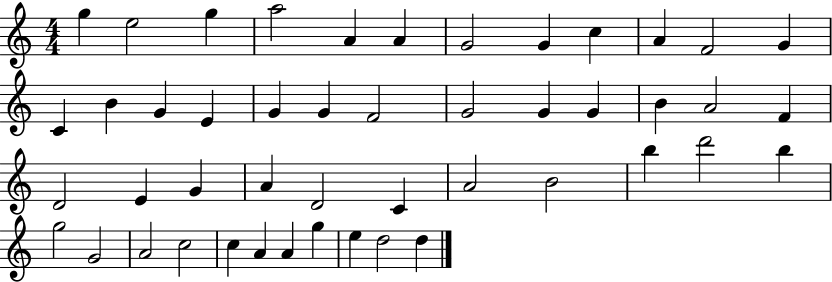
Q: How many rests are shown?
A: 0